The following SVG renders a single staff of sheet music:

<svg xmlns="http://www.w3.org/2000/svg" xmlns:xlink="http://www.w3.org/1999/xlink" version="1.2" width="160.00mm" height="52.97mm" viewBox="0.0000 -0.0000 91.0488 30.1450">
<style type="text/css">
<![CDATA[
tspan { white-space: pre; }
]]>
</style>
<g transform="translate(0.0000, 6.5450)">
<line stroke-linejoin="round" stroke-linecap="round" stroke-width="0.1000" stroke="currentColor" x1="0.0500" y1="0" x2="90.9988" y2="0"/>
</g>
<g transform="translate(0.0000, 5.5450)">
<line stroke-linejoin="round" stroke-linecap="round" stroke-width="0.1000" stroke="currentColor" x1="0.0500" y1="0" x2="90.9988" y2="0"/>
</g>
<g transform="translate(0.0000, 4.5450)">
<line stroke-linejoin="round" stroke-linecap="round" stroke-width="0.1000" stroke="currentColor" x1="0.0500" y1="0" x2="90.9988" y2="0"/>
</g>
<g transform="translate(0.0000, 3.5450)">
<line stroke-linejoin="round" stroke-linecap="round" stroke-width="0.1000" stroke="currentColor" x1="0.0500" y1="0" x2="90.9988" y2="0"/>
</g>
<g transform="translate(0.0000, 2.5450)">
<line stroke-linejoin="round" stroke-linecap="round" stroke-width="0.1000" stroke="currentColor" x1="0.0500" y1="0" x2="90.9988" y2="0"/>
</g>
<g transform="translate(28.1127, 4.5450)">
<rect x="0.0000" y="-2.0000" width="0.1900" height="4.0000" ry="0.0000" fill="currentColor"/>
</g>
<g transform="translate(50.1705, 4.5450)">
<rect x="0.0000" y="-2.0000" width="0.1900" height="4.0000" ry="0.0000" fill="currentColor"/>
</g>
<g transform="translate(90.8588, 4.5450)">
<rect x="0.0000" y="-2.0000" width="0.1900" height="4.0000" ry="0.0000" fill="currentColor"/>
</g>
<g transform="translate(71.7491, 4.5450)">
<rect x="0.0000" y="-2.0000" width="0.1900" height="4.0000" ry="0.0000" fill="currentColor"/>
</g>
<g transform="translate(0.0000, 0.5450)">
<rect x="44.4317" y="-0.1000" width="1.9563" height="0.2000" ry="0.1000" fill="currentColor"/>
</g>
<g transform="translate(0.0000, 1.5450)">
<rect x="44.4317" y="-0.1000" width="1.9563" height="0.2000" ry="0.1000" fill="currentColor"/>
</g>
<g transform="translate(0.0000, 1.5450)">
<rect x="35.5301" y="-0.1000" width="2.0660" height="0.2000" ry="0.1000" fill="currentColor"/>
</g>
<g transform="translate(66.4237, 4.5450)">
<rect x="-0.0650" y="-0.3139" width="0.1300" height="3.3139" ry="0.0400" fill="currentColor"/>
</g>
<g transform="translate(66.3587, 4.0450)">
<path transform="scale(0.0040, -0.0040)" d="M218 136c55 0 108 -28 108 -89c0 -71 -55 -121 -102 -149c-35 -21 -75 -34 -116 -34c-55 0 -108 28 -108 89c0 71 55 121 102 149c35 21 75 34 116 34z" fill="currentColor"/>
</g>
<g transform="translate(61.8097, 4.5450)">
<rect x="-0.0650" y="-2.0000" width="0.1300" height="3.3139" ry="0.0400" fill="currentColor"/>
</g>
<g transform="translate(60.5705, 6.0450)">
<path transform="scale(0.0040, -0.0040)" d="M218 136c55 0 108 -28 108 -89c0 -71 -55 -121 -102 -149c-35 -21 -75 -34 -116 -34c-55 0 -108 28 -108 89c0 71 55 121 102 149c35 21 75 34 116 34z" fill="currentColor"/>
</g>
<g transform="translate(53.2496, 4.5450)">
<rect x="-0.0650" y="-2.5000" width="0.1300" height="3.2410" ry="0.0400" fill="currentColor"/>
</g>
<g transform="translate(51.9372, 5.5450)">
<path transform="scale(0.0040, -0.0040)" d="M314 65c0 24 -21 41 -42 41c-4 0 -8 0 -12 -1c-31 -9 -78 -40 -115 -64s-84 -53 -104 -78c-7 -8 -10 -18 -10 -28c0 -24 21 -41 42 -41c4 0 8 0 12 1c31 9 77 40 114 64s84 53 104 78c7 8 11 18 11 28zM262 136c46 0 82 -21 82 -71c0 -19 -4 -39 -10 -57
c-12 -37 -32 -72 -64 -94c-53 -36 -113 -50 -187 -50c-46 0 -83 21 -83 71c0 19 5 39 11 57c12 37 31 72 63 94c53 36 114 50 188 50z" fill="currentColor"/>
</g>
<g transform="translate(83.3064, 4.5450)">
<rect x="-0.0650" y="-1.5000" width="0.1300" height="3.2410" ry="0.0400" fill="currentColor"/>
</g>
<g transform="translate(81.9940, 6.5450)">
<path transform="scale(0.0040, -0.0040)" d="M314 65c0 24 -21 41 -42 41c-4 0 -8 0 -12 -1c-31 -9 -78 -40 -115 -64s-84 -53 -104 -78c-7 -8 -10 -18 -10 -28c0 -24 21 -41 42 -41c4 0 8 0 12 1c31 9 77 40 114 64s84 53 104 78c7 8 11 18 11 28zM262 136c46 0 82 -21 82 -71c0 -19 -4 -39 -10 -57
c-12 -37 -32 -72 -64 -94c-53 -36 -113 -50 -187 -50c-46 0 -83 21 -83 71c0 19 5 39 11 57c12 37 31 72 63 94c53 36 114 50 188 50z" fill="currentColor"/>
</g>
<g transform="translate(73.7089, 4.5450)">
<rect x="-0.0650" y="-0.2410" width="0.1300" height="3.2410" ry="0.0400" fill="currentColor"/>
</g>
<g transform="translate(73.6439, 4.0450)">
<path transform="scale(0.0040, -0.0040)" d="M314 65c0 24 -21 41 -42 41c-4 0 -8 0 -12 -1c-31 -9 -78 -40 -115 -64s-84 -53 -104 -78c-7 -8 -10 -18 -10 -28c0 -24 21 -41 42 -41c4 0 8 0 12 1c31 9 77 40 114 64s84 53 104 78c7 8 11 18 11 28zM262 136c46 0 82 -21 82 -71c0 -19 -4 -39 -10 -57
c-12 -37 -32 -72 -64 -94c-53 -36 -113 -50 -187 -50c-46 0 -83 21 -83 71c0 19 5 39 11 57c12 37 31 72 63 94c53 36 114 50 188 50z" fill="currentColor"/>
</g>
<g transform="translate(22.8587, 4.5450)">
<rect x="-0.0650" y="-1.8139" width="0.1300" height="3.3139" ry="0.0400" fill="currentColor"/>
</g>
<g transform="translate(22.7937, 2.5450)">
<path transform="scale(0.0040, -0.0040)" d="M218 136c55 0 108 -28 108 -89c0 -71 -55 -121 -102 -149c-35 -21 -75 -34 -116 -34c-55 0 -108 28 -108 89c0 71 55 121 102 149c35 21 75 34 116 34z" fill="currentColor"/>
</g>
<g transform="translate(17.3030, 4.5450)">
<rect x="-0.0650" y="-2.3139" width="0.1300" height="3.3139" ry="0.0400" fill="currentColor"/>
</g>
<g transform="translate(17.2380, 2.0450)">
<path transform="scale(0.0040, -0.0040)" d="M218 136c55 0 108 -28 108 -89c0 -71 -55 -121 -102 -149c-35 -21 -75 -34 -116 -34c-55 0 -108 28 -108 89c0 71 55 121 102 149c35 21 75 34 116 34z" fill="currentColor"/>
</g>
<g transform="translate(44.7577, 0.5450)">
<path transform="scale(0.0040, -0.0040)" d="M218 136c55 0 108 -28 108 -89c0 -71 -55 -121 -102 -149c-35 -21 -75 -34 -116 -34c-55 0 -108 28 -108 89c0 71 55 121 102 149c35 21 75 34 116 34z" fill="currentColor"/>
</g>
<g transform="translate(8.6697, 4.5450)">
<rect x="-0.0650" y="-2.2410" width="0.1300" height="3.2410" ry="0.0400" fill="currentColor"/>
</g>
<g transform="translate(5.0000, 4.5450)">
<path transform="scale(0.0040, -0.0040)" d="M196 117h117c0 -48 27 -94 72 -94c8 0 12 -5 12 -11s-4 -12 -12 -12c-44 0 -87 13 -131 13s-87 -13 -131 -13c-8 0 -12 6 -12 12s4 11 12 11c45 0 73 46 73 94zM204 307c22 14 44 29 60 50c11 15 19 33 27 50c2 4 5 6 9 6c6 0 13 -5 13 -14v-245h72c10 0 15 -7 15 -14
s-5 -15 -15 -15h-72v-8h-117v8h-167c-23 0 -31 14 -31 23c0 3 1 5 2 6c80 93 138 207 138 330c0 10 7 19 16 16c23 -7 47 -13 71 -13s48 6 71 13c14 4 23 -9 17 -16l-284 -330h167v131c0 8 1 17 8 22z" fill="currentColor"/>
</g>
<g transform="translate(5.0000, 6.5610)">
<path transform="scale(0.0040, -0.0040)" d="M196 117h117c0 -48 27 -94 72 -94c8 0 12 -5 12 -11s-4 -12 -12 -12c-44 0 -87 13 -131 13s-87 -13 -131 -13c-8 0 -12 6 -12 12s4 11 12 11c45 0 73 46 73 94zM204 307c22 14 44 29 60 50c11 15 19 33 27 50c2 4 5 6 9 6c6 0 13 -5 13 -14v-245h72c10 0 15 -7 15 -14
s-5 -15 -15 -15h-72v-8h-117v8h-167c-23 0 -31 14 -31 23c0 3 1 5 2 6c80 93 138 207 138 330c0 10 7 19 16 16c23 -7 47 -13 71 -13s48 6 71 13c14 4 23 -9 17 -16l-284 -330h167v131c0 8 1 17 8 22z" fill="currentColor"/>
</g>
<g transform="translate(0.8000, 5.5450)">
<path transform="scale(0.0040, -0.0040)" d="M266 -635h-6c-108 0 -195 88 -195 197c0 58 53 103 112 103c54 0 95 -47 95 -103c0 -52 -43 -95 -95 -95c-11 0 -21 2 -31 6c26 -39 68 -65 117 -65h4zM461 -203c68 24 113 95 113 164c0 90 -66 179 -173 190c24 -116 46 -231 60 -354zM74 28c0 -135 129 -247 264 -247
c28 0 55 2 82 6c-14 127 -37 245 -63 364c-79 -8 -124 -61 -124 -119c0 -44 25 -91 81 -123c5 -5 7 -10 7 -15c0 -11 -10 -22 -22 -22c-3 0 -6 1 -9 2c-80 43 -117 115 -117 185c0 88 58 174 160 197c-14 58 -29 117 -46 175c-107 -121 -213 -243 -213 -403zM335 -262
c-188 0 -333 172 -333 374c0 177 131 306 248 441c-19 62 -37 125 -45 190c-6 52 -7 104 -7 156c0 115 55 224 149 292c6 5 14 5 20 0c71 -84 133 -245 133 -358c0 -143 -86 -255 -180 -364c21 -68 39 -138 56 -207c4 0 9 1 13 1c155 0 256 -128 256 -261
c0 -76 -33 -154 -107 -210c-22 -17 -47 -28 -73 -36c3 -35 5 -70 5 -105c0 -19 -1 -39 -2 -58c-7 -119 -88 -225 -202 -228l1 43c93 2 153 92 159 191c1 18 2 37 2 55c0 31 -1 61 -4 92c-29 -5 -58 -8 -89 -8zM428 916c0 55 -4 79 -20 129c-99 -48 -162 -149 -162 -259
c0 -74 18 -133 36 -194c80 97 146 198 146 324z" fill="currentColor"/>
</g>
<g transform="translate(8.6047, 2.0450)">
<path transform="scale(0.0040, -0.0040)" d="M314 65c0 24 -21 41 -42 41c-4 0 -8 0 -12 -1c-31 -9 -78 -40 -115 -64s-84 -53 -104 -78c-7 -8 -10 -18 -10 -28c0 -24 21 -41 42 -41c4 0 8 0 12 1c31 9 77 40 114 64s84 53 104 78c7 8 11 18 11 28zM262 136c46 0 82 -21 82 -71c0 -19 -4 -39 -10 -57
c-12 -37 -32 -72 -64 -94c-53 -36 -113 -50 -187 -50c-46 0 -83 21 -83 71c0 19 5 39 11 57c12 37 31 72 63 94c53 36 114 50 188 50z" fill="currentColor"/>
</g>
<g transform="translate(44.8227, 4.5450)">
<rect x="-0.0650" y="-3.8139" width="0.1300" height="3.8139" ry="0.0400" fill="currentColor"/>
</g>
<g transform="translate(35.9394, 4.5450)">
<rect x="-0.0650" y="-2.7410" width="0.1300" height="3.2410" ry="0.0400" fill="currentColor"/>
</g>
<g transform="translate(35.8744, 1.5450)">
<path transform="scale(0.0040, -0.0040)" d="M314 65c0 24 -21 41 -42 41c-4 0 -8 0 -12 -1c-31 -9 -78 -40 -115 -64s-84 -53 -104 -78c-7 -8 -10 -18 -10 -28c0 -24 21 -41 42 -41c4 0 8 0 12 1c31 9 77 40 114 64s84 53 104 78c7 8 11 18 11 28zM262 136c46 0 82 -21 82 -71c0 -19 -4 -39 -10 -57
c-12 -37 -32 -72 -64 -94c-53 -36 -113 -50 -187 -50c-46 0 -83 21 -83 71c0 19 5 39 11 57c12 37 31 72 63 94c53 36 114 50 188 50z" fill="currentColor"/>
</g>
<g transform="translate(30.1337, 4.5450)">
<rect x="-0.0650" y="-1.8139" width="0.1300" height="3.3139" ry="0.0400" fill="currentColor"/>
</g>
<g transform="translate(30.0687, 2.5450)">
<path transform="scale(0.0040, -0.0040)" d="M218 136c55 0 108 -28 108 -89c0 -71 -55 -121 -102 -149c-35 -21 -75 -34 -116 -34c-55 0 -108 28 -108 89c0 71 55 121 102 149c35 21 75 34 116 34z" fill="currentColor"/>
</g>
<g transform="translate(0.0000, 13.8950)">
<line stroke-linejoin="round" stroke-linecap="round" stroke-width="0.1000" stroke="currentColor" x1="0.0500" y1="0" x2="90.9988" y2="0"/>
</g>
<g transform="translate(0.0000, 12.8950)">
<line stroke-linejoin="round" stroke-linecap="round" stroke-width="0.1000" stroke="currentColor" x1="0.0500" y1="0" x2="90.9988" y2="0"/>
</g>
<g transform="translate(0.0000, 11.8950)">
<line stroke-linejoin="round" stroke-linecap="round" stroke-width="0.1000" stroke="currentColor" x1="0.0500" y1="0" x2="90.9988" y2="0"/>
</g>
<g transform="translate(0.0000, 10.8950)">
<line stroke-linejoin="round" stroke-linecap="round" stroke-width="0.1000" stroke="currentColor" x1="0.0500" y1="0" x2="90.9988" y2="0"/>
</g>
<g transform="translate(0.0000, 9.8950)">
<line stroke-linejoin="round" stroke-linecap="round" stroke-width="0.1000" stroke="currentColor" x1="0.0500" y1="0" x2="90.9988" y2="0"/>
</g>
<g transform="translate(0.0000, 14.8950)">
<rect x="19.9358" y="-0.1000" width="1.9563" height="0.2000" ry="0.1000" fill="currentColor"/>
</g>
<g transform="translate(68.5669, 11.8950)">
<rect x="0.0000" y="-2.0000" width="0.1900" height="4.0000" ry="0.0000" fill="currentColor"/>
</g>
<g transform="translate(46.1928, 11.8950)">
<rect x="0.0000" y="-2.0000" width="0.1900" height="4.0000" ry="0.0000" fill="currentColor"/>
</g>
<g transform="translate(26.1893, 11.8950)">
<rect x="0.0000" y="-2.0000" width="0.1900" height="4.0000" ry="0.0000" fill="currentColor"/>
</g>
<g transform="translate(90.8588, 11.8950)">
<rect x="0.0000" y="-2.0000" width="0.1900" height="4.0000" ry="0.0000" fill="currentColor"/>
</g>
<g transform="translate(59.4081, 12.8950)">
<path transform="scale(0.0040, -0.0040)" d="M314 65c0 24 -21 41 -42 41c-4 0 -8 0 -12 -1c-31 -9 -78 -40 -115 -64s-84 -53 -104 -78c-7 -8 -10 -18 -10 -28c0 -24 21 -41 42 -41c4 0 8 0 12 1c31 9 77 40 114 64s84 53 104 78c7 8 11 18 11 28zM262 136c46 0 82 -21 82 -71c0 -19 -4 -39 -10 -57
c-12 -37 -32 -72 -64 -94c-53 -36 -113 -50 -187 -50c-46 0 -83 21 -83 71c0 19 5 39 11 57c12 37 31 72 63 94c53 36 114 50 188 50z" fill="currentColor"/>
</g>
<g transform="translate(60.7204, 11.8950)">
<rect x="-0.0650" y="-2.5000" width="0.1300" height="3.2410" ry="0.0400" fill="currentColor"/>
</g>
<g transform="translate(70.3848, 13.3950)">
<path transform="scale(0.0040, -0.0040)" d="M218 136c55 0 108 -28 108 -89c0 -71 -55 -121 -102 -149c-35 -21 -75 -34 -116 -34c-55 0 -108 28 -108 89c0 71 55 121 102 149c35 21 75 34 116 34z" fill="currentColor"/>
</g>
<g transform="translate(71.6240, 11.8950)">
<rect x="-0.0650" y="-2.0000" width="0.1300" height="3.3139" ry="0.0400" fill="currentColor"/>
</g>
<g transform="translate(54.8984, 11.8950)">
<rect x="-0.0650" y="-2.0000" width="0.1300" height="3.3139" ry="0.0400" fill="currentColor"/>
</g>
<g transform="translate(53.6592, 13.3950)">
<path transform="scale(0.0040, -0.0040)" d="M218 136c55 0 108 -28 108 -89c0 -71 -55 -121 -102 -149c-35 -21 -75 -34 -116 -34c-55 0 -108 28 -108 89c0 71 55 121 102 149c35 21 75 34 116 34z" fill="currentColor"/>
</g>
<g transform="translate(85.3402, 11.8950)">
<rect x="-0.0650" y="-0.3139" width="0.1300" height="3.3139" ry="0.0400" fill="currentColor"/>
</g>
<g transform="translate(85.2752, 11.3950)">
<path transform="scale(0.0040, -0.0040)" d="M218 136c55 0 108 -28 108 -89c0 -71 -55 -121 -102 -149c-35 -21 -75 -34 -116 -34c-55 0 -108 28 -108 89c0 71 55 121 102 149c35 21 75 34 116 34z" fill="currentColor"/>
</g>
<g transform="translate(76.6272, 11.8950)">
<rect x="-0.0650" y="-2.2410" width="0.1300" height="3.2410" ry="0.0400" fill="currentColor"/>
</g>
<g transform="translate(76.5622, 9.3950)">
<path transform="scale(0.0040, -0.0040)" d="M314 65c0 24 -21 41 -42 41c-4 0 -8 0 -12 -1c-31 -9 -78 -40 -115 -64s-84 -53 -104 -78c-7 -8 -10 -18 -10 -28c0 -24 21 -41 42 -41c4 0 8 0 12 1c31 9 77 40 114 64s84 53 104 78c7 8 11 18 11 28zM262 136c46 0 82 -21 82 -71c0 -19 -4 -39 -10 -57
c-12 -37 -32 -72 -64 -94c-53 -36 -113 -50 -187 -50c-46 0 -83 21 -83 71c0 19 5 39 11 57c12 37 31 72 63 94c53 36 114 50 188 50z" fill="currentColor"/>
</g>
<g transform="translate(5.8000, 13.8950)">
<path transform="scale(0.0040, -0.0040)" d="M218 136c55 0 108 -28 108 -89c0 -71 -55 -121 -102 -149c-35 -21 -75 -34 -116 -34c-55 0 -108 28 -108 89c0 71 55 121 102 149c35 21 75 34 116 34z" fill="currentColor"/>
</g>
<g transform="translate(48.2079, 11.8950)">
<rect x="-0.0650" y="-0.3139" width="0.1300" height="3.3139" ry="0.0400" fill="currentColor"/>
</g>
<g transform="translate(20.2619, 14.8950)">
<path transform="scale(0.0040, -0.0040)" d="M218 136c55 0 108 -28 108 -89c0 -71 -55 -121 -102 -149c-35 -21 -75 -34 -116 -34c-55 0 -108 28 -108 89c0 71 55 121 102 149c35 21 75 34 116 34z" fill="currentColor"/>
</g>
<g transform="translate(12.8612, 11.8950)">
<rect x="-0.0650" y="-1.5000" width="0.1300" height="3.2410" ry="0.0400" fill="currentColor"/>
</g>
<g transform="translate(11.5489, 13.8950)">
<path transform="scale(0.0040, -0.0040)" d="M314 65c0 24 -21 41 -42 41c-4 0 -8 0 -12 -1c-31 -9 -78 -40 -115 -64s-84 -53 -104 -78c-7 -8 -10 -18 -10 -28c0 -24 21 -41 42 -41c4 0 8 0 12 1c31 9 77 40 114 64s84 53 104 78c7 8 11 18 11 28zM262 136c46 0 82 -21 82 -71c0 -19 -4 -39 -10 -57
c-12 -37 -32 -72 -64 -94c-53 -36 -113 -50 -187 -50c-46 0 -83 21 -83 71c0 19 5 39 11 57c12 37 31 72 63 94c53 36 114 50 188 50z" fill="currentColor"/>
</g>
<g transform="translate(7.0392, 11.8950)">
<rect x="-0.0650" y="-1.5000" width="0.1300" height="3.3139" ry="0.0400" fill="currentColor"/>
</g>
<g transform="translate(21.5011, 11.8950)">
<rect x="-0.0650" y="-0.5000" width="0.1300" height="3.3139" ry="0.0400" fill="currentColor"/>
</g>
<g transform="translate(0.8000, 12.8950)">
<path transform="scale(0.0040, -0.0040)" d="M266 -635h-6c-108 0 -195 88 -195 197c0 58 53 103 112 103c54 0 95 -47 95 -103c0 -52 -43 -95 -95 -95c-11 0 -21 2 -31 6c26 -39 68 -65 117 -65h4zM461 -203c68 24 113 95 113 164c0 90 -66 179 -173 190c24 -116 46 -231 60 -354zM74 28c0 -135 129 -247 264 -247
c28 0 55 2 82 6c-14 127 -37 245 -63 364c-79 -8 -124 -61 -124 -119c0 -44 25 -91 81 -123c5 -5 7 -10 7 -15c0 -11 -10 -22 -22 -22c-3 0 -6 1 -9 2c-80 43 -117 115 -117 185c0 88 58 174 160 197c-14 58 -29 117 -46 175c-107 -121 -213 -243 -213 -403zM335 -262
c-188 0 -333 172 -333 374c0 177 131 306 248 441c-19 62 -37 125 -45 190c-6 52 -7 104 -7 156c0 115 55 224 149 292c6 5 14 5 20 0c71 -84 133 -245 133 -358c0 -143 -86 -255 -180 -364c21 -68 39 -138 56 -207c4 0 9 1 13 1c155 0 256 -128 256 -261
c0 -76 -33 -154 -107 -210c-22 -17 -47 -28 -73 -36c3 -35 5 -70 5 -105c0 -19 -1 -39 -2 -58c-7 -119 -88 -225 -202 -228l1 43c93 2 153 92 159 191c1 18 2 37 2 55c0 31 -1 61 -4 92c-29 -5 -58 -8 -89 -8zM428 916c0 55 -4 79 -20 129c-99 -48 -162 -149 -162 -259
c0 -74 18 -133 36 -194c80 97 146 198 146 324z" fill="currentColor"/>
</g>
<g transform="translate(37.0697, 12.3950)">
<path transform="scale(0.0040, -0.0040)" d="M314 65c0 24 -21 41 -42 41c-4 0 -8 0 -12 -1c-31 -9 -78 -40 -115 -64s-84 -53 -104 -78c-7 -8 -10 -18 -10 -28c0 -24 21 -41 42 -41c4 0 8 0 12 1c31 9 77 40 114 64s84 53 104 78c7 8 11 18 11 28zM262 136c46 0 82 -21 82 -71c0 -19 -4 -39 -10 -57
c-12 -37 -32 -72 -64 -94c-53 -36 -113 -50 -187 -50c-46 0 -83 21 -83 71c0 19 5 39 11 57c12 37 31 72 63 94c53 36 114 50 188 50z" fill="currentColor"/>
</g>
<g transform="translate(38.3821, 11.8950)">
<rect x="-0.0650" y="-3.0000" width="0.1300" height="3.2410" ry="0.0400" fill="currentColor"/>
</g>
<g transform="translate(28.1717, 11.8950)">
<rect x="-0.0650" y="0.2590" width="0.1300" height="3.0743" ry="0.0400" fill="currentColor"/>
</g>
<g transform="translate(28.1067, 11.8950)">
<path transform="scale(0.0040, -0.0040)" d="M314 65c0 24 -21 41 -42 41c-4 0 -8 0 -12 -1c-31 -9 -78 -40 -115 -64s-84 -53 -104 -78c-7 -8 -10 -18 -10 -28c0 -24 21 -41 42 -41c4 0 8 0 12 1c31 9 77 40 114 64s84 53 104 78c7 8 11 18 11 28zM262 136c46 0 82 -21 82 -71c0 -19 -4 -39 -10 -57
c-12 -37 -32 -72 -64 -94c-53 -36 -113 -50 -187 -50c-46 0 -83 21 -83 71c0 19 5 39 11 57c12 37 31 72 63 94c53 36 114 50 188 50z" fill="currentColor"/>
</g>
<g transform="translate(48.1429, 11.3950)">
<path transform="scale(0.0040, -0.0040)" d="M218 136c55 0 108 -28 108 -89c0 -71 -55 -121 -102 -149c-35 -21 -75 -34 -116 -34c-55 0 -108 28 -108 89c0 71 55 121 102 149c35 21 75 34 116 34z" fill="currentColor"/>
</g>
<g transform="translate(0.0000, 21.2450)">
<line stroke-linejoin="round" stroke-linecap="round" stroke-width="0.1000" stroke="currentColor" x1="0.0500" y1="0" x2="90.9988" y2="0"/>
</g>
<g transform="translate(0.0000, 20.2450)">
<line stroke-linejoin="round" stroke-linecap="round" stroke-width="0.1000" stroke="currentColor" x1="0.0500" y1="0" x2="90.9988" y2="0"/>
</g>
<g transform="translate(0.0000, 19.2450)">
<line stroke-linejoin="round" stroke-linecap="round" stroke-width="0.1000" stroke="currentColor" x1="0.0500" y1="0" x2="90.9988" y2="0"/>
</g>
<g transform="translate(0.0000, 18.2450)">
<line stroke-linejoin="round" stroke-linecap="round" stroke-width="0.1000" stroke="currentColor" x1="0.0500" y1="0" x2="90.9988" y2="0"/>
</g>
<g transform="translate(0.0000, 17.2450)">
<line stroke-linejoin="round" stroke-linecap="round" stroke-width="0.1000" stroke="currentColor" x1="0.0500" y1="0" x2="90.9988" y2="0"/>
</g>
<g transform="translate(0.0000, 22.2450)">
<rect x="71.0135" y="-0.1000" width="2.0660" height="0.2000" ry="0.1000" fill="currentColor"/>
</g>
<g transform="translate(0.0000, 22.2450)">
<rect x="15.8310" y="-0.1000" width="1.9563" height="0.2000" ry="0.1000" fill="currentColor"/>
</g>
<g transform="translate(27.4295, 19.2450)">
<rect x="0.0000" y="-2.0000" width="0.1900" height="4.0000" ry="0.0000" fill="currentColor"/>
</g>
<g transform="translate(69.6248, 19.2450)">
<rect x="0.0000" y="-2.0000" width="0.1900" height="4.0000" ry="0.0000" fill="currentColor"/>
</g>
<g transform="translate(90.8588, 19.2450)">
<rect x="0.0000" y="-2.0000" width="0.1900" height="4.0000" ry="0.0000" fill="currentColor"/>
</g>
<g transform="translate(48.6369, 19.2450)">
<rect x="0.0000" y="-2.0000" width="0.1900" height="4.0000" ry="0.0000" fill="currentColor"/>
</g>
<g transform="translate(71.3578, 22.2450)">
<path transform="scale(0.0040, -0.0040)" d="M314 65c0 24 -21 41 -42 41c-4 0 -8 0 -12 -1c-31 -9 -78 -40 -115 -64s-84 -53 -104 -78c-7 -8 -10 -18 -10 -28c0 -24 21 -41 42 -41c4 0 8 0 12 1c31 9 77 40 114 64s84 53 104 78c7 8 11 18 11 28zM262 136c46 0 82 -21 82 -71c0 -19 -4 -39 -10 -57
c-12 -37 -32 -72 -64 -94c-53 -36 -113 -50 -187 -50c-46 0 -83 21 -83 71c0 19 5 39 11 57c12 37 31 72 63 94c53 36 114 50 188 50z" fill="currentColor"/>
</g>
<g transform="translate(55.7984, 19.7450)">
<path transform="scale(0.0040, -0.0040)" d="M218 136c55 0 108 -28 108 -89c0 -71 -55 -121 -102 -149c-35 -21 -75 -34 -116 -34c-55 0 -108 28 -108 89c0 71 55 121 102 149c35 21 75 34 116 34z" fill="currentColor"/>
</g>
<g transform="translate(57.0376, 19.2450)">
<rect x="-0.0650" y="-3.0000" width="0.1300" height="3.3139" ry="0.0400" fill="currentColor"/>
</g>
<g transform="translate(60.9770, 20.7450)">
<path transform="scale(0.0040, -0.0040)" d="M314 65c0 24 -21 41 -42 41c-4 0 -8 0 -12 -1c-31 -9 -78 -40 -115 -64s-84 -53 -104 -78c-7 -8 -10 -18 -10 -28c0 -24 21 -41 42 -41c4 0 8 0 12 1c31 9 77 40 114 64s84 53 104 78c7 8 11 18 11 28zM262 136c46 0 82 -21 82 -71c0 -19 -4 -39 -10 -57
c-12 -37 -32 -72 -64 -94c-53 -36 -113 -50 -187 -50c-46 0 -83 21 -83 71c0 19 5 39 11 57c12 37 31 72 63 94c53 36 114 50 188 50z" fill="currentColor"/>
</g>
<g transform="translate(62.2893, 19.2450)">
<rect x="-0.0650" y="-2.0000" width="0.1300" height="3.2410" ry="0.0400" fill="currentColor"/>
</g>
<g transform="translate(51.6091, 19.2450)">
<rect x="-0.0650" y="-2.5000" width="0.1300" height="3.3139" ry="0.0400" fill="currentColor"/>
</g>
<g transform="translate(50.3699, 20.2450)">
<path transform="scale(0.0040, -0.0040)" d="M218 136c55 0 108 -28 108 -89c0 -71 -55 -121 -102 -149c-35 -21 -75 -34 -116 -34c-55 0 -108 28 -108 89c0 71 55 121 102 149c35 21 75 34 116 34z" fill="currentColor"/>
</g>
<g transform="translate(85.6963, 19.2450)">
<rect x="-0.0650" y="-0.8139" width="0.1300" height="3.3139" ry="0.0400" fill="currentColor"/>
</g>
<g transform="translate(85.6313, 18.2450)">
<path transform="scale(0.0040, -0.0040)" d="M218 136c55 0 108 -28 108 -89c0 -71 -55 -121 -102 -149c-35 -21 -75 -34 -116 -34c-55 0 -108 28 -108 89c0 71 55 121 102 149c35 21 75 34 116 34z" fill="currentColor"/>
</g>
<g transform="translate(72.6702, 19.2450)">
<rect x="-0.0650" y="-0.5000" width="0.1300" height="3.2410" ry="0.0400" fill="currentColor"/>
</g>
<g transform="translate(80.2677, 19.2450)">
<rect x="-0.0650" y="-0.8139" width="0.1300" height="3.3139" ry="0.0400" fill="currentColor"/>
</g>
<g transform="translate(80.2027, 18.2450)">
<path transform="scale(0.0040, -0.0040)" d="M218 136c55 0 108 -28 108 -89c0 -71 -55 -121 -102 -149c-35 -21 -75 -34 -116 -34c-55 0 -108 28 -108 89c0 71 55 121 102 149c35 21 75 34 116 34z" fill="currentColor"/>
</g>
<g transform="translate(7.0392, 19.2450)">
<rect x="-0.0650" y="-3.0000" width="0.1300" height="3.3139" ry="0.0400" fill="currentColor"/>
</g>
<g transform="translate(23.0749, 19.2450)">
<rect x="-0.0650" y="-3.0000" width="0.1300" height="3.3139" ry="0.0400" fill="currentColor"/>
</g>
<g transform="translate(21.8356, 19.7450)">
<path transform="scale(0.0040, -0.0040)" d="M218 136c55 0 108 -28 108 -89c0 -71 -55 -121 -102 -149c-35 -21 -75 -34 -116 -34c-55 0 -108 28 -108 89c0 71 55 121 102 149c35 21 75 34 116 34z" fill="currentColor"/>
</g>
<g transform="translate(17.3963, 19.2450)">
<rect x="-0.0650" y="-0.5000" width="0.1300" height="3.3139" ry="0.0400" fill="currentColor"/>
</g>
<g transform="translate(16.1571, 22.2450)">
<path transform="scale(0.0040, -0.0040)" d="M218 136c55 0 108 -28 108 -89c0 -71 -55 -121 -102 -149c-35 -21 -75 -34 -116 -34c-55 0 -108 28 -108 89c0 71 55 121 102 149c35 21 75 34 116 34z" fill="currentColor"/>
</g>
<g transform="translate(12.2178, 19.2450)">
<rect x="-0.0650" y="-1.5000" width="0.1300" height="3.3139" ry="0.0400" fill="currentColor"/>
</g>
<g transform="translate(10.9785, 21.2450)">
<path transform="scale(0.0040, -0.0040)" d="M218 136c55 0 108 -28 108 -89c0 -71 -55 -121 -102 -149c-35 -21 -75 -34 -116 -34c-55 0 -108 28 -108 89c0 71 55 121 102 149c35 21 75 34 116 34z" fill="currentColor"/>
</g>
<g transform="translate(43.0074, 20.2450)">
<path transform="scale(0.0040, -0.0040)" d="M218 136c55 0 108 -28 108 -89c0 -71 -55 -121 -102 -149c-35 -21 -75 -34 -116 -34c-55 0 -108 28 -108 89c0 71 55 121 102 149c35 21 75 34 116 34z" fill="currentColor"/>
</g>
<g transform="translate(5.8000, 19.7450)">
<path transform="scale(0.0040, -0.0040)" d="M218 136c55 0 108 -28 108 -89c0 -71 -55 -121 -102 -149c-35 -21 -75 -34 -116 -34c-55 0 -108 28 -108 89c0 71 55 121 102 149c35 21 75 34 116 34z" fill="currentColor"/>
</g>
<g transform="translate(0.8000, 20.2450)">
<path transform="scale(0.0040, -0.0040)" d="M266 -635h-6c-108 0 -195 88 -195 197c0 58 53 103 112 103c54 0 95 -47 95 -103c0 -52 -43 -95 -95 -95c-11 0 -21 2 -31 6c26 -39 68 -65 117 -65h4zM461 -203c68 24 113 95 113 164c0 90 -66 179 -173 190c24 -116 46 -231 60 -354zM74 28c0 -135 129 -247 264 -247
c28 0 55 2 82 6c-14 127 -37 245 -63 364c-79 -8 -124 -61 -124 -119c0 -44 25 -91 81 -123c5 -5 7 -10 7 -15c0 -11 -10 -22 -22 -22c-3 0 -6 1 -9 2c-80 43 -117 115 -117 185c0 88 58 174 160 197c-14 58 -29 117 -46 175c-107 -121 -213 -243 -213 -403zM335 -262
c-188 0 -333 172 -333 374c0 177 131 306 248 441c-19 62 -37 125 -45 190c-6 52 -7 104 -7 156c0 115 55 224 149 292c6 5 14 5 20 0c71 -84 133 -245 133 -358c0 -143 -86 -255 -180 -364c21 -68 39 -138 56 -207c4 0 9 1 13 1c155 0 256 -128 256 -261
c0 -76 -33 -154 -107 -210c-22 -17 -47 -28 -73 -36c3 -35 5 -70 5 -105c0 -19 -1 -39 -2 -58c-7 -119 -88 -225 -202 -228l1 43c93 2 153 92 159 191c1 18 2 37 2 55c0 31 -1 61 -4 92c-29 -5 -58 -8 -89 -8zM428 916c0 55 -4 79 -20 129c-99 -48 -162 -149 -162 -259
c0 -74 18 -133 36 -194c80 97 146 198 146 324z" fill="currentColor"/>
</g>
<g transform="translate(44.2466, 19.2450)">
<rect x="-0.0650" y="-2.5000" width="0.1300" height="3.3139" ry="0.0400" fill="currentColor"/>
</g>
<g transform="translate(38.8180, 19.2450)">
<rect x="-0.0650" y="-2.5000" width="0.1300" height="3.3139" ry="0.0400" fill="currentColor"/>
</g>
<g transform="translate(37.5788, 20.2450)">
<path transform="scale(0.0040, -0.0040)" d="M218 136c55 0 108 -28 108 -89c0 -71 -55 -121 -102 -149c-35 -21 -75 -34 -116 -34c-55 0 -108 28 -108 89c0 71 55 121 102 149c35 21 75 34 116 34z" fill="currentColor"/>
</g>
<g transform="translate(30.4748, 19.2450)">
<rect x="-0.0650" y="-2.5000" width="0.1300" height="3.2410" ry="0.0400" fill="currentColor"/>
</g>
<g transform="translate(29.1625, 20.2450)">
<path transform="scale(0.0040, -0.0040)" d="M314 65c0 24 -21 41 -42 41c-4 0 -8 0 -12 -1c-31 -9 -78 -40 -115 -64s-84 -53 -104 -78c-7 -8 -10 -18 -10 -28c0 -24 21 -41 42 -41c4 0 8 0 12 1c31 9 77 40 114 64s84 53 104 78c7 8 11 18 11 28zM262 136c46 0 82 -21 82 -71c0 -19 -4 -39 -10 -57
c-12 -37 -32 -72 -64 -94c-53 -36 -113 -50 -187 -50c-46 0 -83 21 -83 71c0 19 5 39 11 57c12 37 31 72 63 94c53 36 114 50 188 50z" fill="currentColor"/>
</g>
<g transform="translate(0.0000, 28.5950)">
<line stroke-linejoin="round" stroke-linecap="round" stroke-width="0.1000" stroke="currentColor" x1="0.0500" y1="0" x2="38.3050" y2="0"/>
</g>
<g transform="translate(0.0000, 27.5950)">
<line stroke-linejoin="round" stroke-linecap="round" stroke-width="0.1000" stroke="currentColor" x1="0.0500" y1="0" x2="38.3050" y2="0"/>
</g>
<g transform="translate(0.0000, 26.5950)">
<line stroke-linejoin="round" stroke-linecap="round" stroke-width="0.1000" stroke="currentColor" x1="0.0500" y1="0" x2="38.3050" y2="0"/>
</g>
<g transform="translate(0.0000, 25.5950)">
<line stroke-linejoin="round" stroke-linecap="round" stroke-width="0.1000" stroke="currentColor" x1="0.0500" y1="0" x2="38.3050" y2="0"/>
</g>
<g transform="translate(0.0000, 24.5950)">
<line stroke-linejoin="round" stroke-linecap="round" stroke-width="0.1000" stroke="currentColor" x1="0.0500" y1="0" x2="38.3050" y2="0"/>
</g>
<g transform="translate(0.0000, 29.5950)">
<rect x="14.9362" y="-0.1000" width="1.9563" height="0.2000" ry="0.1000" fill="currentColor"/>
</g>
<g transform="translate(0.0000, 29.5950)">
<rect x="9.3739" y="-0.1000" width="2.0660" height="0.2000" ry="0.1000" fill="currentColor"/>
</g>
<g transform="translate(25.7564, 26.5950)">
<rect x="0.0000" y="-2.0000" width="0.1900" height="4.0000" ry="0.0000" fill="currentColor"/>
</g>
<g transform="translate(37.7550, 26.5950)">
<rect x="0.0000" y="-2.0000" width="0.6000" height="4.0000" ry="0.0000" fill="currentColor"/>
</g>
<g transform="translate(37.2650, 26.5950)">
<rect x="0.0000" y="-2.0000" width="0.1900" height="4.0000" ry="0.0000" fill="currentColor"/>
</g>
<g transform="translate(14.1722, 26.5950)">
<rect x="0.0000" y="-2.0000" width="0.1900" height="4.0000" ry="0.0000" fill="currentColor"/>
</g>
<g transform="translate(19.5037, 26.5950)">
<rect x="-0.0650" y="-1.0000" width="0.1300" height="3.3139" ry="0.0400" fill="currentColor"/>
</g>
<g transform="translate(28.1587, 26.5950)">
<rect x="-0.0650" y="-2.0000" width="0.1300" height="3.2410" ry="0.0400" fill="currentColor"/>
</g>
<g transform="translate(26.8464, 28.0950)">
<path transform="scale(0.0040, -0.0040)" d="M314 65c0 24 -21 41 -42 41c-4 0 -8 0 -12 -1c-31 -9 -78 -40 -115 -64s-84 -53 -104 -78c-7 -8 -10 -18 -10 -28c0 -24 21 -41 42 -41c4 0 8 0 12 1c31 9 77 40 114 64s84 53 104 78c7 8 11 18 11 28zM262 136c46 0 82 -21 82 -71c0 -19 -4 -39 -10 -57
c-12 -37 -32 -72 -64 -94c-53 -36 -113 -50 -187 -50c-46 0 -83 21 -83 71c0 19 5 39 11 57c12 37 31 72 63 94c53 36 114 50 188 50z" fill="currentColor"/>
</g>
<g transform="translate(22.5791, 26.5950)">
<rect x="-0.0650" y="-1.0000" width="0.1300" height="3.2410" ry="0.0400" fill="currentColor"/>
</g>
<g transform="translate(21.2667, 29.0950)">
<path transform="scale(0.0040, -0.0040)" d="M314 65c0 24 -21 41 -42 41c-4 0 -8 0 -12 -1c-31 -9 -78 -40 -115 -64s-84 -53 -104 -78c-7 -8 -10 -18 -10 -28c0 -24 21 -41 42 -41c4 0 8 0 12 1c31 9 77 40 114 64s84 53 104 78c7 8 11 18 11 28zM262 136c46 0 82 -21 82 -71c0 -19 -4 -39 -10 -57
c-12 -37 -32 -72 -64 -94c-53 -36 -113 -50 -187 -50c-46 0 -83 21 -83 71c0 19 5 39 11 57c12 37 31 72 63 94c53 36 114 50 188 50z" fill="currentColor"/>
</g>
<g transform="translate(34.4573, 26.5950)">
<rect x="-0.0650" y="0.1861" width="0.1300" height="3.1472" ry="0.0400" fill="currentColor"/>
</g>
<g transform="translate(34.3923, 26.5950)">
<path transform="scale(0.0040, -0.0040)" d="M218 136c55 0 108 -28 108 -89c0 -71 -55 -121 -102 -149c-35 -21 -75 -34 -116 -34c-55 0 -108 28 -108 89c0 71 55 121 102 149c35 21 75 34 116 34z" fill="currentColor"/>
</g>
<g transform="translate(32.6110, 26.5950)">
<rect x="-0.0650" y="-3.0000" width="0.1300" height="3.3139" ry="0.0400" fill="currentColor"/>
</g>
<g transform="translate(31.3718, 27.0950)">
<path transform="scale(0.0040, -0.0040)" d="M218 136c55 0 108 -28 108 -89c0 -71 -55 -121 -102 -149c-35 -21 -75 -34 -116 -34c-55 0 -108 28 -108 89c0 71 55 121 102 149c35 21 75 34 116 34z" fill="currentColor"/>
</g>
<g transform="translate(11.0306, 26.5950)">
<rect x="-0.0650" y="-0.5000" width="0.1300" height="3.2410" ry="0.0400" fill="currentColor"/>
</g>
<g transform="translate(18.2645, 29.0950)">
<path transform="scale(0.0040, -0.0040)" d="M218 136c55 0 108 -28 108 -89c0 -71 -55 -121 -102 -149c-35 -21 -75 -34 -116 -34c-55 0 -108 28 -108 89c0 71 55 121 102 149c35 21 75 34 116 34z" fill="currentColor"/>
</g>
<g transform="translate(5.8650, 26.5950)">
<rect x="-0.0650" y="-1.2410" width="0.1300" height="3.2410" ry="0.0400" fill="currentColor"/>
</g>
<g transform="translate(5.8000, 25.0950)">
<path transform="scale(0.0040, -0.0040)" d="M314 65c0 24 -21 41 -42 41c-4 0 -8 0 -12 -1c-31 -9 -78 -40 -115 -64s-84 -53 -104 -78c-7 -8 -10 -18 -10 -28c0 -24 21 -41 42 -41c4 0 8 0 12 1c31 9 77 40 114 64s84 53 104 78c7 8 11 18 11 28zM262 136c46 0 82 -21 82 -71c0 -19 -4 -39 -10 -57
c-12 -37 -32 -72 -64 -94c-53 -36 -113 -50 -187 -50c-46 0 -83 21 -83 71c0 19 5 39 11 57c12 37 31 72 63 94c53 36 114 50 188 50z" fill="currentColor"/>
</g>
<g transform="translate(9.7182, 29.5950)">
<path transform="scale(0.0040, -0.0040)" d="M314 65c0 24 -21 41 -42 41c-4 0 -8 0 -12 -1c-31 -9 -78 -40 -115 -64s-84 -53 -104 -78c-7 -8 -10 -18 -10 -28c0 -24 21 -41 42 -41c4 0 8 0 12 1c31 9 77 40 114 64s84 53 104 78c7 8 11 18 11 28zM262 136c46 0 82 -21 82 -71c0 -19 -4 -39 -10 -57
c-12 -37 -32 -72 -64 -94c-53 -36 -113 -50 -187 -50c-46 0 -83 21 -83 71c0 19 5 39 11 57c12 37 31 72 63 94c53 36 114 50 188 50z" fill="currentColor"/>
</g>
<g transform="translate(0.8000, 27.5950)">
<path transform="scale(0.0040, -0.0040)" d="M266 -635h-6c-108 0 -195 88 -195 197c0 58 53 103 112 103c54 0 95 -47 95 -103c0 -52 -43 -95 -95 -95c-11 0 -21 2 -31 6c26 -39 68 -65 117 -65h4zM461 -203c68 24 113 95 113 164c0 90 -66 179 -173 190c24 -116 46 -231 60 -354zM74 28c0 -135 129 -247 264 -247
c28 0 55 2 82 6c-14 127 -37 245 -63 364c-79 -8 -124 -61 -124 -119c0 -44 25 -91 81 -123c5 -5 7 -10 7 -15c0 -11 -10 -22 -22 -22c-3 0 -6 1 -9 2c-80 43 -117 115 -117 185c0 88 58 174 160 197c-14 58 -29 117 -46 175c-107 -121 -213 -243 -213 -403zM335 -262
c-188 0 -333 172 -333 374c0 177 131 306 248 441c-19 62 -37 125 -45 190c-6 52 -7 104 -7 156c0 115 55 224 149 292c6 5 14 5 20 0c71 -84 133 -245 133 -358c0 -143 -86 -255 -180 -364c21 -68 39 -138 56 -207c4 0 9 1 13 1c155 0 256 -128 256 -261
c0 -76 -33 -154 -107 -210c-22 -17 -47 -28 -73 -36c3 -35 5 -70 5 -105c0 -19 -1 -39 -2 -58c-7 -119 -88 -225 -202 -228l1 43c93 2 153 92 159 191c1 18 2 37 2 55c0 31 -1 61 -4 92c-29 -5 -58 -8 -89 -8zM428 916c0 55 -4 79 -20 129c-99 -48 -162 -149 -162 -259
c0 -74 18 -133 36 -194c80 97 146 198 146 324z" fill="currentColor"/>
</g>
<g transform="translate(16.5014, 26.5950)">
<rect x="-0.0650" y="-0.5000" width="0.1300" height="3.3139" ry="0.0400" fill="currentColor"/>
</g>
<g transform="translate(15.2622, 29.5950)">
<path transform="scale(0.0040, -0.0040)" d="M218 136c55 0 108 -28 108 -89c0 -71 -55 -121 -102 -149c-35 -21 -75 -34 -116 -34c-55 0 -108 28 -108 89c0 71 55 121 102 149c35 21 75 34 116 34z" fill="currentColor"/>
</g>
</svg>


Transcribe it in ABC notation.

X:1
T:
M:4/4
L:1/8
K:C
g4 g2 f2 | f2 a4 c'2 | G4 F2 c2 | c4 E4 |
E2 E4 C2 | B4 A4 | c2 F2 G4 | F2 g4 c2 |
A2 E2 C2 A2 | G4 G2 G2 | G2 A2 F4 | C4 d2 d2 |
e4 C4 | C2 D2 D4 | F4 A2 B2 |]